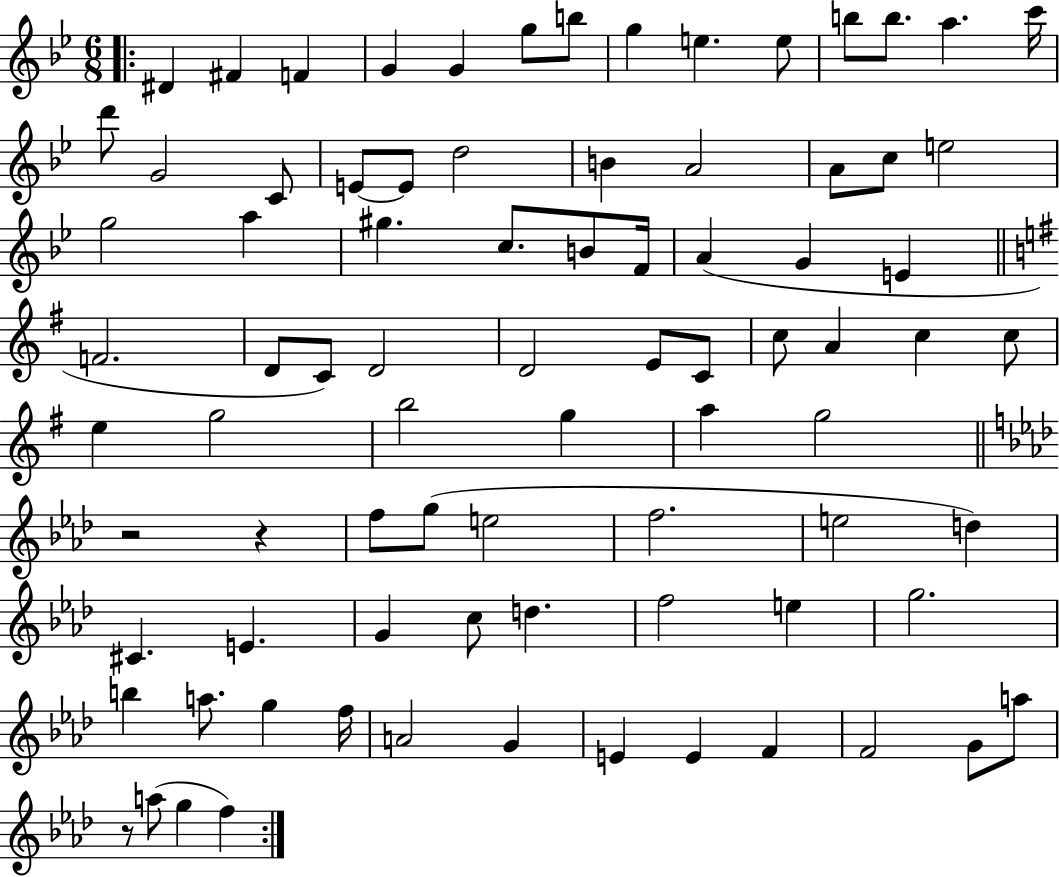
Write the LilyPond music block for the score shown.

{
  \clef treble
  \numericTimeSignature
  \time 6/8
  \key bes \major
  \repeat volta 2 { \bar ".|:" dis'4 fis'4 f'4 | g'4 g'4 g''8 b''8 | g''4 e''4. e''8 | b''8 b''8. a''4. c'''16 | \break d'''8 g'2 c'8 | e'8~ e'8 d''2 | b'4 a'2 | a'8 c''8 e''2 | \break g''2 a''4 | gis''4. c''8. b'8 f'16 | a'4( g'4 e'4 | \bar "||" \break \key e \minor f'2. | d'8 c'8) d'2 | d'2 e'8 c'8 | c''8 a'4 c''4 c''8 | \break e''4 g''2 | b''2 g''4 | a''4 g''2 | \bar "||" \break \key f \minor r2 r4 | f''8 g''8( e''2 | f''2. | e''2 d''4) | \break cis'4. e'4. | g'4 c''8 d''4. | f''2 e''4 | g''2. | \break b''4 a''8. g''4 f''16 | a'2 g'4 | e'4 e'4 f'4 | f'2 g'8 a''8 | \break r8 a''8( g''4 f''4) | }
}